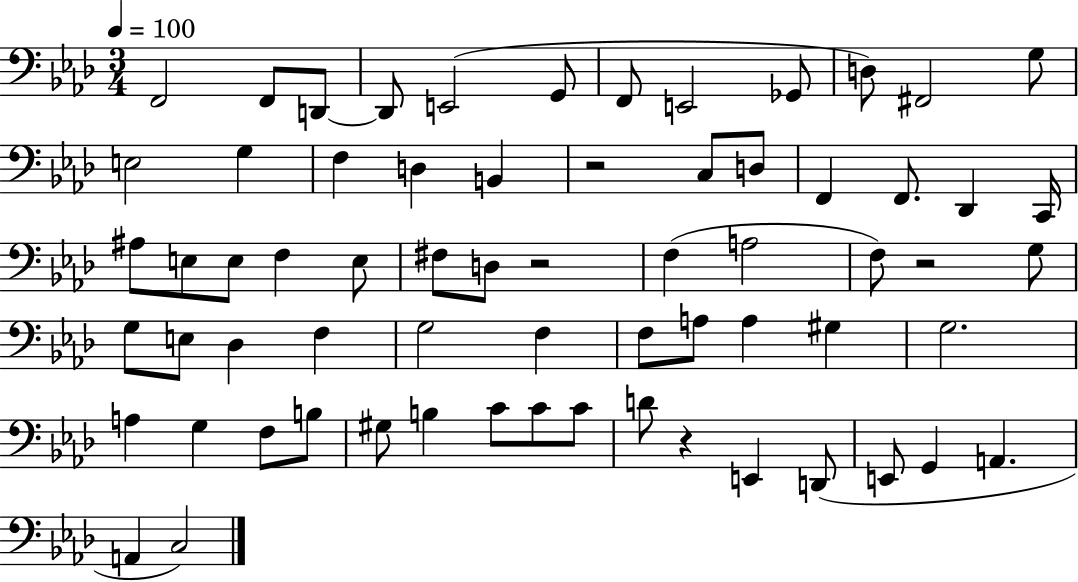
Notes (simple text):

F2/h F2/e D2/e D2/e E2/h G2/e F2/e E2/h Gb2/e D3/e F#2/h G3/e E3/h G3/q F3/q D3/q B2/q R/h C3/e D3/e F2/q F2/e. Db2/q C2/s A#3/e E3/e E3/e F3/q E3/e F#3/e D3/e R/h F3/q A3/h F3/e R/h G3/e G3/e E3/e Db3/q F3/q G3/h F3/q F3/e A3/e A3/q G#3/q G3/h. A3/q G3/q F3/e B3/e G#3/e B3/q C4/e C4/e C4/e D4/e R/q E2/q D2/e E2/e G2/q A2/q. A2/q C3/h